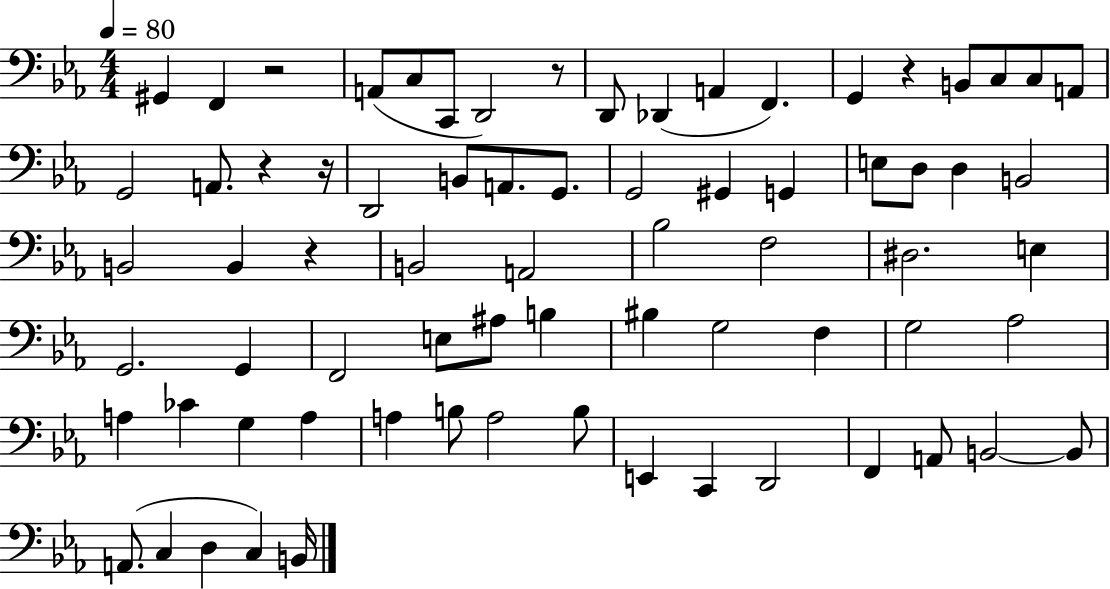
{
  \clef bass
  \numericTimeSignature
  \time 4/4
  \key ees \major
  \tempo 4 = 80
  gis,4 f,4 r2 | a,8( c8 c,8 d,2) r8 | d,8 des,4( a,4 f,4.) | g,4 r4 b,8 c8 c8 a,8 | \break g,2 a,8. r4 r16 | d,2 b,8 a,8. g,8. | g,2 gis,4 g,4 | e8 d8 d4 b,2 | \break b,2 b,4 r4 | b,2 a,2 | bes2 f2 | dis2. e4 | \break g,2. g,4 | f,2 e8 ais8 b4 | bis4 g2 f4 | g2 aes2 | \break a4 ces'4 g4 a4 | a4 b8 a2 b8 | e,4 c,4 d,2 | f,4 a,8 b,2~ b,8 | \break a,8.( c4 d4 c4) b,16 | \bar "|."
}